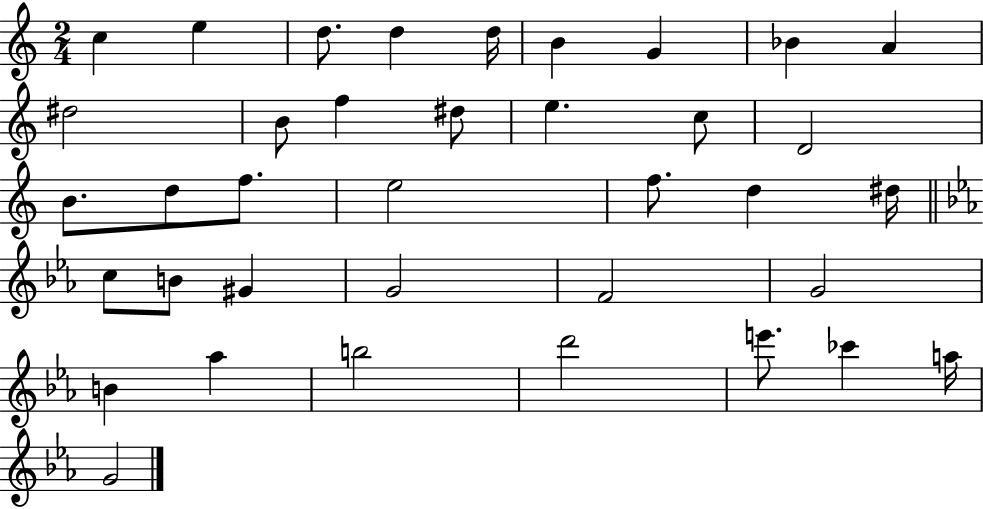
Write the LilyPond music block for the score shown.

{
  \clef treble
  \numericTimeSignature
  \time 2/4
  \key c \major
  c''4 e''4 | d''8. d''4 d''16 | b'4 g'4 | bes'4 a'4 | \break dis''2 | b'8 f''4 dis''8 | e''4. c''8 | d'2 | \break b'8. d''8 f''8. | e''2 | f''8. d''4 dis''16 | \bar "||" \break \key ees \major c''8 b'8 gis'4 | g'2 | f'2 | g'2 | \break b'4 aes''4 | b''2 | d'''2 | e'''8. ces'''4 a''16 | \break g'2 | \bar "|."
}